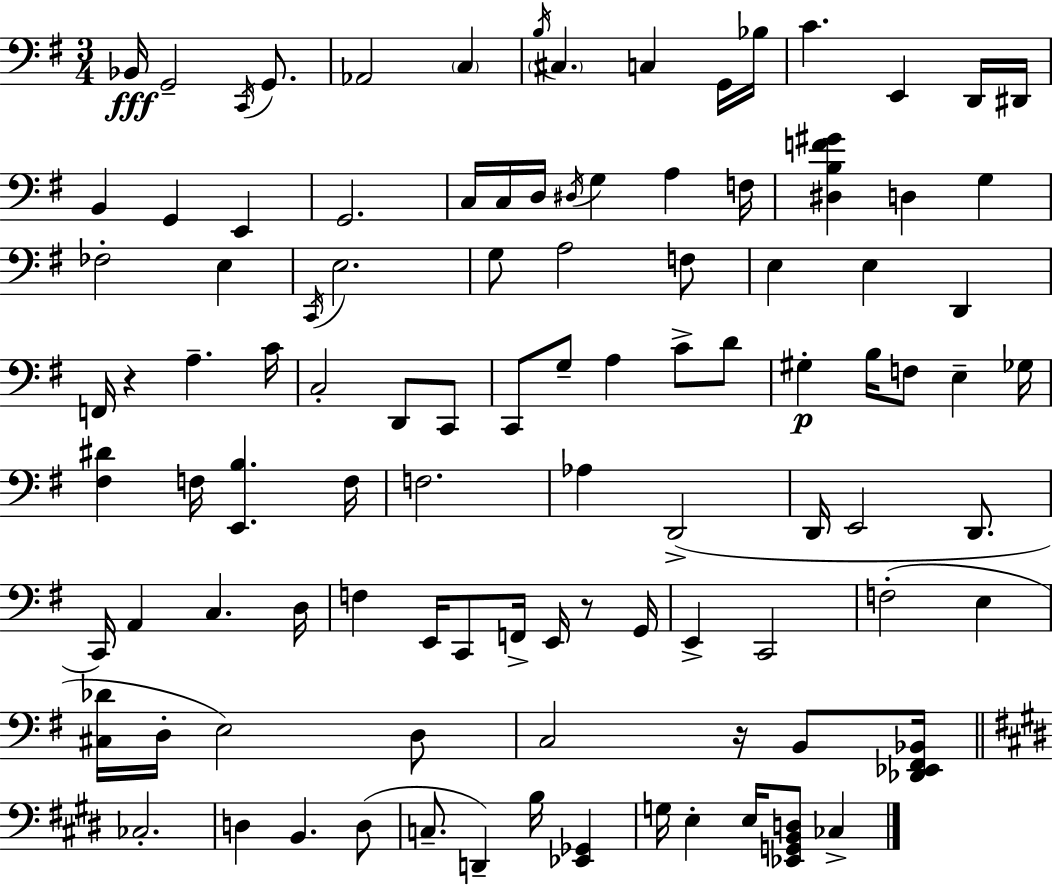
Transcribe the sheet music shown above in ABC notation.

X:1
T:
M:3/4
L:1/8
K:G clef=bass
!fff!_B,,/2 !tenuto!G,,4 {/C,,/2} G,,3/2 | _A,,4 C,2 | {/B,/2} ^C,3 =C,2 G,,/2 _B,/2 | C3 E,,2 D,,/2 ^D,,/2 |
B,,2 G,,2 E,,2 | G,,6 | C,/2 C,/2 D,/2 {/^D,/2} G,2 A,2 =F,/2 | [^D,B,=F^G]2 =D,2 =G,2 |
._F,4 E,2 | {/C,,/2} E,6 | G, A,4 =F, | E,2 E,2 D,,2 |
=F,,/2 z2 !tenuto!A,3 C/2 | .C,4 D,, C,, | C,, !tenuto!G, A,2 !accent!C D | !p!.^G,2 B,/2 =F, !tenuto!E,2 _G,/2 |
[F,^D]2 =F,/2 [E,,B,]3 =F,/2 | =F,6 | _A,2 (!accent!D,,4 | D,,/2 E,,4 D,,3/2 |
C,,/2) A,,2 C,3 D,/2 | =F,2 E,,/2 C,, !accent!=F,,/2 E,,/2 z G,,/2 | !accent!E,,2 C,,4 | (.=F,4 E,2 |
[^C,_D]/2 .=D,/2 E,4) =D, | C,4 z/2 B,, [_D,,_E,,F,,_B,,]/2 ||
K:E clef=bass
._C,6 | =D,2 B,,3 (=D, | !tenuto!=C,3/2 !tenuto!=D,,2) B,/2 [_E,,_G,,]2 | =G,/2 .E,2 E,/2 [_E,,=G,,B,,=D,] !accent!_C,2 |]